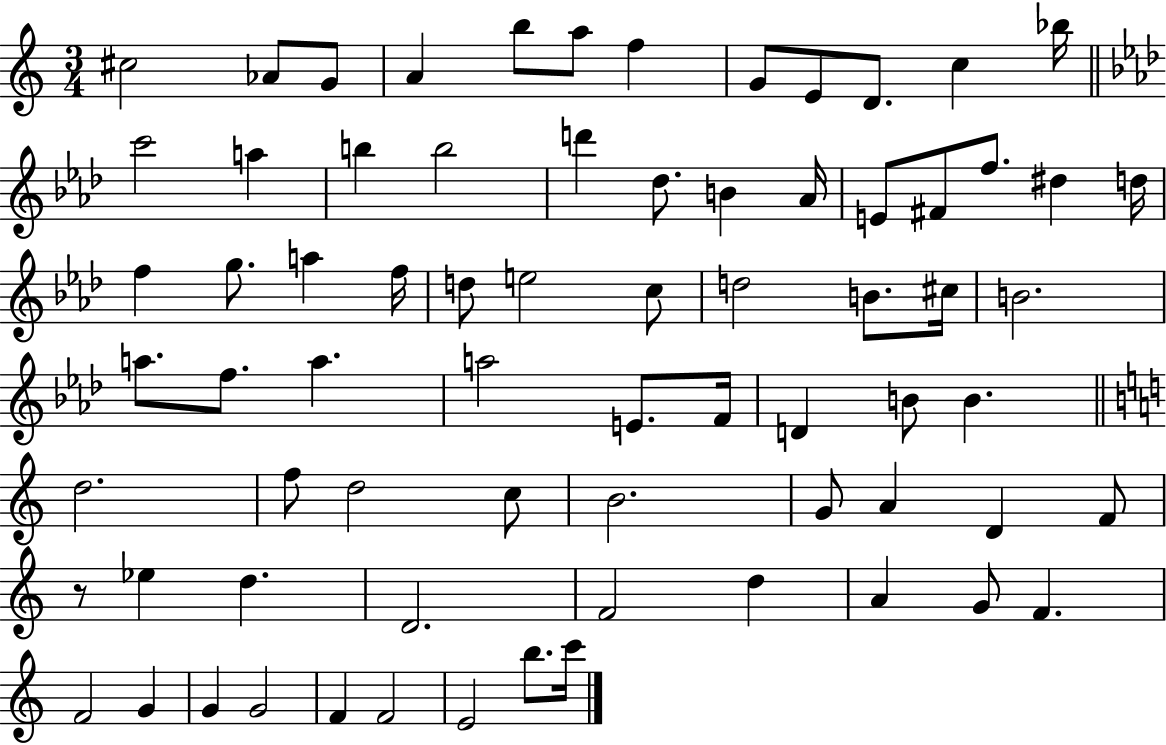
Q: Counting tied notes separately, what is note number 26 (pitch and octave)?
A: F5